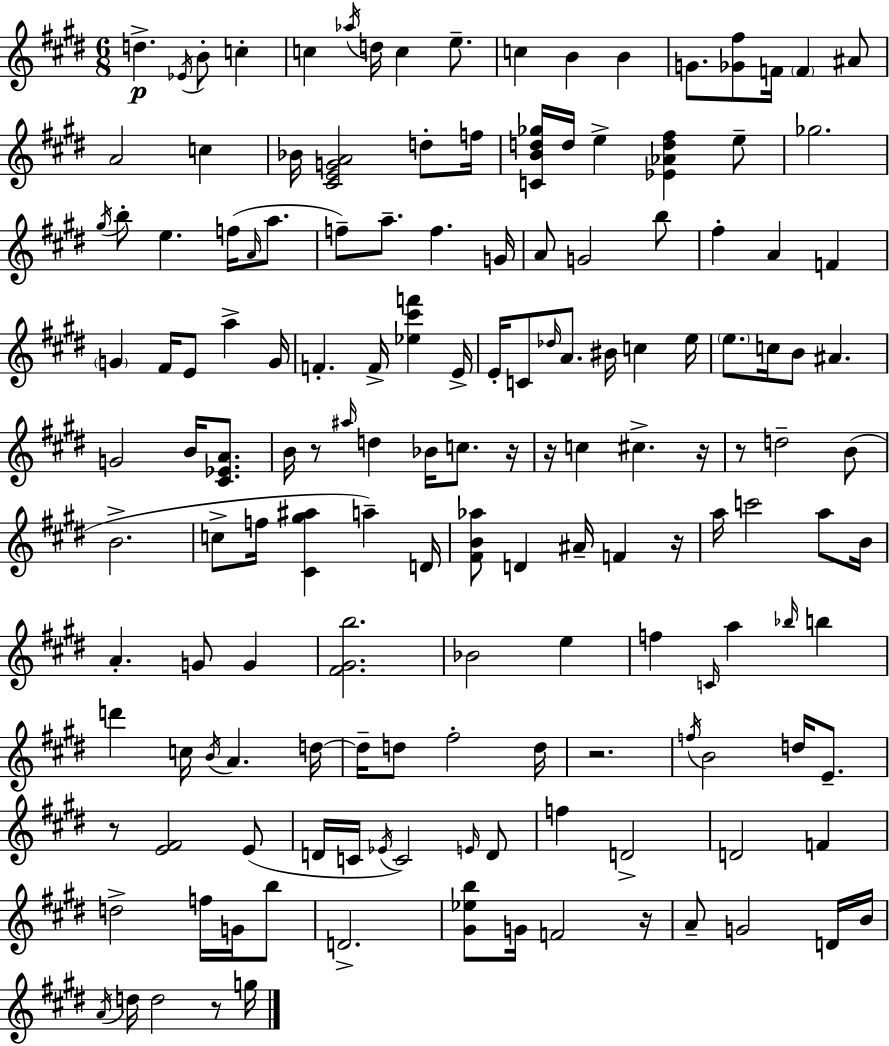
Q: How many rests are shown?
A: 10